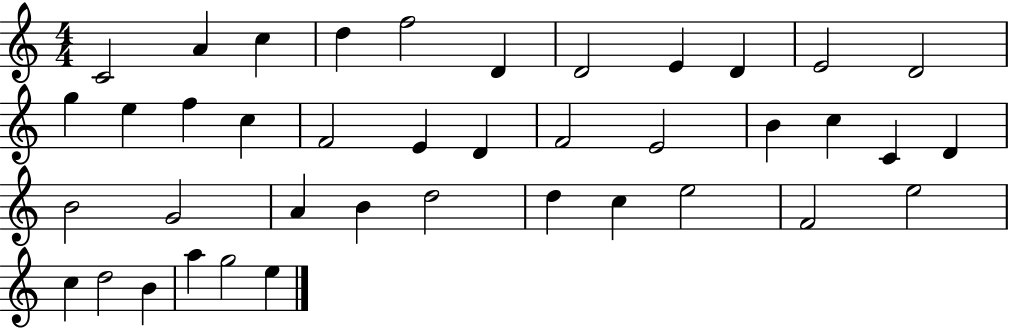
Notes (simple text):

C4/h A4/q C5/q D5/q F5/h D4/q D4/h E4/q D4/q E4/h D4/h G5/q E5/q F5/q C5/q F4/h E4/q D4/q F4/h E4/h B4/q C5/q C4/q D4/q B4/h G4/h A4/q B4/q D5/h D5/q C5/q E5/h F4/h E5/h C5/q D5/h B4/q A5/q G5/h E5/q